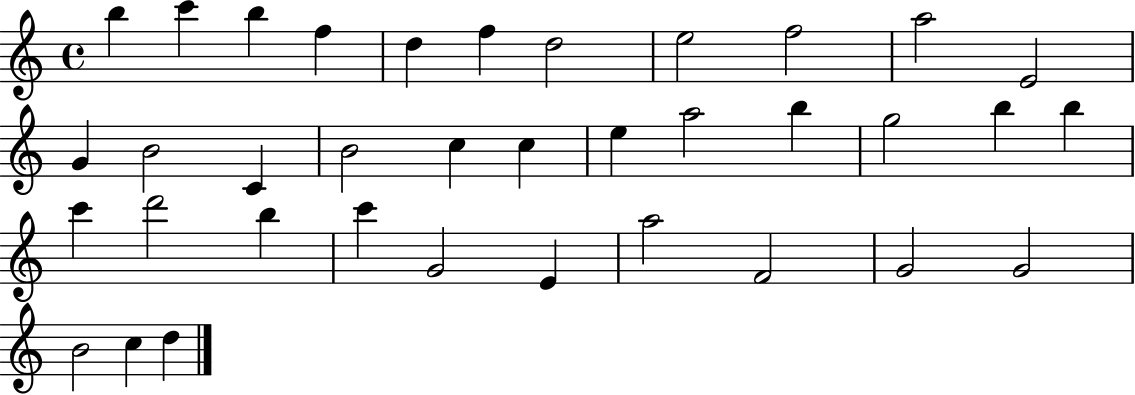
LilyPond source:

{
  \clef treble
  \time 4/4
  \defaultTimeSignature
  \key c \major
  b''4 c'''4 b''4 f''4 | d''4 f''4 d''2 | e''2 f''2 | a''2 e'2 | \break g'4 b'2 c'4 | b'2 c''4 c''4 | e''4 a''2 b''4 | g''2 b''4 b''4 | \break c'''4 d'''2 b''4 | c'''4 g'2 e'4 | a''2 f'2 | g'2 g'2 | \break b'2 c''4 d''4 | \bar "|."
}